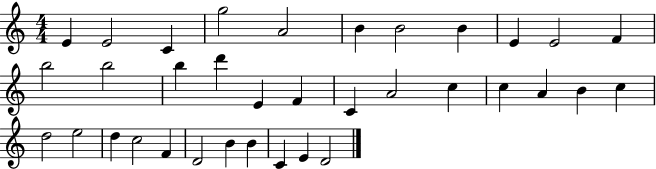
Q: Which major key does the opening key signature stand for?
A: C major